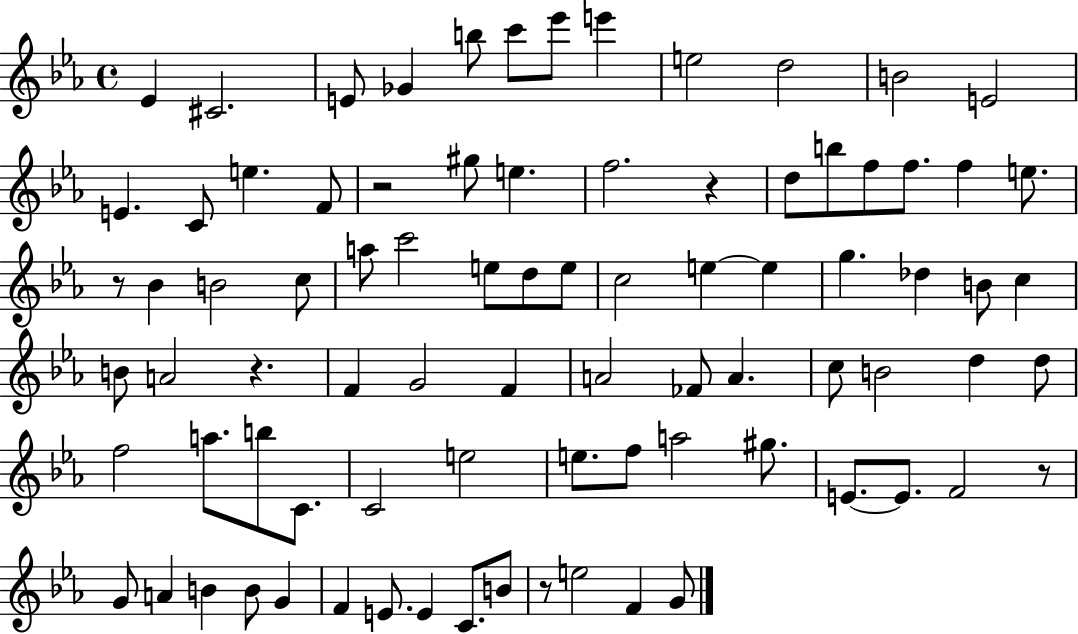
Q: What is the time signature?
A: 4/4